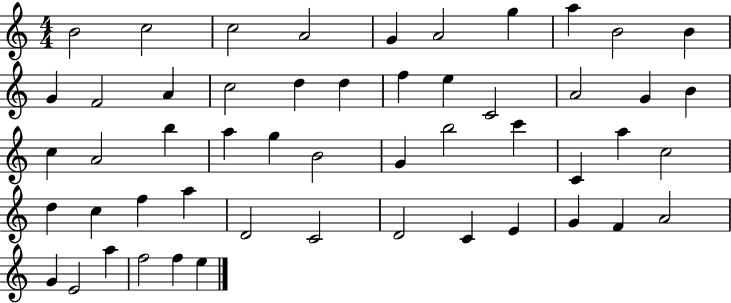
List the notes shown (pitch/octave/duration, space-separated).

B4/h C5/h C5/h A4/h G4/q A4/h G5/q A5/q B4/h B4/q G4/q F4/h A4/q C5/h D5/q D5/q F5/q E5/q C4/h A4/h G4/q B4/q C5/q A4/h B5/q A5/q G5/q B4/h G4/q B5/h C6/q C4/q A5/q C5/h D5/q C5/q F5/q A5/q D4/h C4/h D4/h C4/q E4/q G4/q F4/q A4/h G4/q E4/h A5/q F5/h F5/q E5/q